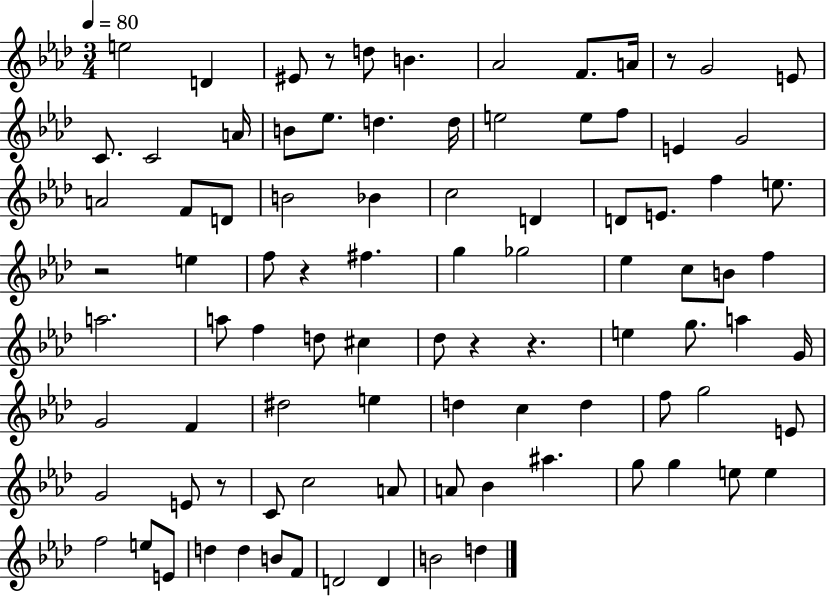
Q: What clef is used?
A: treble